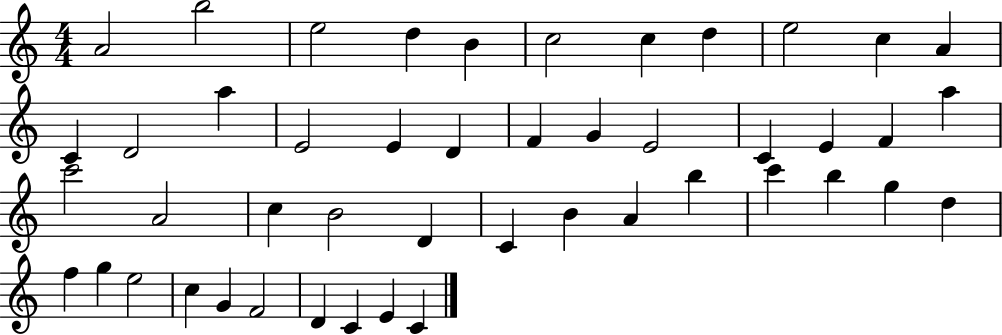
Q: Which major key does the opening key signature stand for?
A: C major